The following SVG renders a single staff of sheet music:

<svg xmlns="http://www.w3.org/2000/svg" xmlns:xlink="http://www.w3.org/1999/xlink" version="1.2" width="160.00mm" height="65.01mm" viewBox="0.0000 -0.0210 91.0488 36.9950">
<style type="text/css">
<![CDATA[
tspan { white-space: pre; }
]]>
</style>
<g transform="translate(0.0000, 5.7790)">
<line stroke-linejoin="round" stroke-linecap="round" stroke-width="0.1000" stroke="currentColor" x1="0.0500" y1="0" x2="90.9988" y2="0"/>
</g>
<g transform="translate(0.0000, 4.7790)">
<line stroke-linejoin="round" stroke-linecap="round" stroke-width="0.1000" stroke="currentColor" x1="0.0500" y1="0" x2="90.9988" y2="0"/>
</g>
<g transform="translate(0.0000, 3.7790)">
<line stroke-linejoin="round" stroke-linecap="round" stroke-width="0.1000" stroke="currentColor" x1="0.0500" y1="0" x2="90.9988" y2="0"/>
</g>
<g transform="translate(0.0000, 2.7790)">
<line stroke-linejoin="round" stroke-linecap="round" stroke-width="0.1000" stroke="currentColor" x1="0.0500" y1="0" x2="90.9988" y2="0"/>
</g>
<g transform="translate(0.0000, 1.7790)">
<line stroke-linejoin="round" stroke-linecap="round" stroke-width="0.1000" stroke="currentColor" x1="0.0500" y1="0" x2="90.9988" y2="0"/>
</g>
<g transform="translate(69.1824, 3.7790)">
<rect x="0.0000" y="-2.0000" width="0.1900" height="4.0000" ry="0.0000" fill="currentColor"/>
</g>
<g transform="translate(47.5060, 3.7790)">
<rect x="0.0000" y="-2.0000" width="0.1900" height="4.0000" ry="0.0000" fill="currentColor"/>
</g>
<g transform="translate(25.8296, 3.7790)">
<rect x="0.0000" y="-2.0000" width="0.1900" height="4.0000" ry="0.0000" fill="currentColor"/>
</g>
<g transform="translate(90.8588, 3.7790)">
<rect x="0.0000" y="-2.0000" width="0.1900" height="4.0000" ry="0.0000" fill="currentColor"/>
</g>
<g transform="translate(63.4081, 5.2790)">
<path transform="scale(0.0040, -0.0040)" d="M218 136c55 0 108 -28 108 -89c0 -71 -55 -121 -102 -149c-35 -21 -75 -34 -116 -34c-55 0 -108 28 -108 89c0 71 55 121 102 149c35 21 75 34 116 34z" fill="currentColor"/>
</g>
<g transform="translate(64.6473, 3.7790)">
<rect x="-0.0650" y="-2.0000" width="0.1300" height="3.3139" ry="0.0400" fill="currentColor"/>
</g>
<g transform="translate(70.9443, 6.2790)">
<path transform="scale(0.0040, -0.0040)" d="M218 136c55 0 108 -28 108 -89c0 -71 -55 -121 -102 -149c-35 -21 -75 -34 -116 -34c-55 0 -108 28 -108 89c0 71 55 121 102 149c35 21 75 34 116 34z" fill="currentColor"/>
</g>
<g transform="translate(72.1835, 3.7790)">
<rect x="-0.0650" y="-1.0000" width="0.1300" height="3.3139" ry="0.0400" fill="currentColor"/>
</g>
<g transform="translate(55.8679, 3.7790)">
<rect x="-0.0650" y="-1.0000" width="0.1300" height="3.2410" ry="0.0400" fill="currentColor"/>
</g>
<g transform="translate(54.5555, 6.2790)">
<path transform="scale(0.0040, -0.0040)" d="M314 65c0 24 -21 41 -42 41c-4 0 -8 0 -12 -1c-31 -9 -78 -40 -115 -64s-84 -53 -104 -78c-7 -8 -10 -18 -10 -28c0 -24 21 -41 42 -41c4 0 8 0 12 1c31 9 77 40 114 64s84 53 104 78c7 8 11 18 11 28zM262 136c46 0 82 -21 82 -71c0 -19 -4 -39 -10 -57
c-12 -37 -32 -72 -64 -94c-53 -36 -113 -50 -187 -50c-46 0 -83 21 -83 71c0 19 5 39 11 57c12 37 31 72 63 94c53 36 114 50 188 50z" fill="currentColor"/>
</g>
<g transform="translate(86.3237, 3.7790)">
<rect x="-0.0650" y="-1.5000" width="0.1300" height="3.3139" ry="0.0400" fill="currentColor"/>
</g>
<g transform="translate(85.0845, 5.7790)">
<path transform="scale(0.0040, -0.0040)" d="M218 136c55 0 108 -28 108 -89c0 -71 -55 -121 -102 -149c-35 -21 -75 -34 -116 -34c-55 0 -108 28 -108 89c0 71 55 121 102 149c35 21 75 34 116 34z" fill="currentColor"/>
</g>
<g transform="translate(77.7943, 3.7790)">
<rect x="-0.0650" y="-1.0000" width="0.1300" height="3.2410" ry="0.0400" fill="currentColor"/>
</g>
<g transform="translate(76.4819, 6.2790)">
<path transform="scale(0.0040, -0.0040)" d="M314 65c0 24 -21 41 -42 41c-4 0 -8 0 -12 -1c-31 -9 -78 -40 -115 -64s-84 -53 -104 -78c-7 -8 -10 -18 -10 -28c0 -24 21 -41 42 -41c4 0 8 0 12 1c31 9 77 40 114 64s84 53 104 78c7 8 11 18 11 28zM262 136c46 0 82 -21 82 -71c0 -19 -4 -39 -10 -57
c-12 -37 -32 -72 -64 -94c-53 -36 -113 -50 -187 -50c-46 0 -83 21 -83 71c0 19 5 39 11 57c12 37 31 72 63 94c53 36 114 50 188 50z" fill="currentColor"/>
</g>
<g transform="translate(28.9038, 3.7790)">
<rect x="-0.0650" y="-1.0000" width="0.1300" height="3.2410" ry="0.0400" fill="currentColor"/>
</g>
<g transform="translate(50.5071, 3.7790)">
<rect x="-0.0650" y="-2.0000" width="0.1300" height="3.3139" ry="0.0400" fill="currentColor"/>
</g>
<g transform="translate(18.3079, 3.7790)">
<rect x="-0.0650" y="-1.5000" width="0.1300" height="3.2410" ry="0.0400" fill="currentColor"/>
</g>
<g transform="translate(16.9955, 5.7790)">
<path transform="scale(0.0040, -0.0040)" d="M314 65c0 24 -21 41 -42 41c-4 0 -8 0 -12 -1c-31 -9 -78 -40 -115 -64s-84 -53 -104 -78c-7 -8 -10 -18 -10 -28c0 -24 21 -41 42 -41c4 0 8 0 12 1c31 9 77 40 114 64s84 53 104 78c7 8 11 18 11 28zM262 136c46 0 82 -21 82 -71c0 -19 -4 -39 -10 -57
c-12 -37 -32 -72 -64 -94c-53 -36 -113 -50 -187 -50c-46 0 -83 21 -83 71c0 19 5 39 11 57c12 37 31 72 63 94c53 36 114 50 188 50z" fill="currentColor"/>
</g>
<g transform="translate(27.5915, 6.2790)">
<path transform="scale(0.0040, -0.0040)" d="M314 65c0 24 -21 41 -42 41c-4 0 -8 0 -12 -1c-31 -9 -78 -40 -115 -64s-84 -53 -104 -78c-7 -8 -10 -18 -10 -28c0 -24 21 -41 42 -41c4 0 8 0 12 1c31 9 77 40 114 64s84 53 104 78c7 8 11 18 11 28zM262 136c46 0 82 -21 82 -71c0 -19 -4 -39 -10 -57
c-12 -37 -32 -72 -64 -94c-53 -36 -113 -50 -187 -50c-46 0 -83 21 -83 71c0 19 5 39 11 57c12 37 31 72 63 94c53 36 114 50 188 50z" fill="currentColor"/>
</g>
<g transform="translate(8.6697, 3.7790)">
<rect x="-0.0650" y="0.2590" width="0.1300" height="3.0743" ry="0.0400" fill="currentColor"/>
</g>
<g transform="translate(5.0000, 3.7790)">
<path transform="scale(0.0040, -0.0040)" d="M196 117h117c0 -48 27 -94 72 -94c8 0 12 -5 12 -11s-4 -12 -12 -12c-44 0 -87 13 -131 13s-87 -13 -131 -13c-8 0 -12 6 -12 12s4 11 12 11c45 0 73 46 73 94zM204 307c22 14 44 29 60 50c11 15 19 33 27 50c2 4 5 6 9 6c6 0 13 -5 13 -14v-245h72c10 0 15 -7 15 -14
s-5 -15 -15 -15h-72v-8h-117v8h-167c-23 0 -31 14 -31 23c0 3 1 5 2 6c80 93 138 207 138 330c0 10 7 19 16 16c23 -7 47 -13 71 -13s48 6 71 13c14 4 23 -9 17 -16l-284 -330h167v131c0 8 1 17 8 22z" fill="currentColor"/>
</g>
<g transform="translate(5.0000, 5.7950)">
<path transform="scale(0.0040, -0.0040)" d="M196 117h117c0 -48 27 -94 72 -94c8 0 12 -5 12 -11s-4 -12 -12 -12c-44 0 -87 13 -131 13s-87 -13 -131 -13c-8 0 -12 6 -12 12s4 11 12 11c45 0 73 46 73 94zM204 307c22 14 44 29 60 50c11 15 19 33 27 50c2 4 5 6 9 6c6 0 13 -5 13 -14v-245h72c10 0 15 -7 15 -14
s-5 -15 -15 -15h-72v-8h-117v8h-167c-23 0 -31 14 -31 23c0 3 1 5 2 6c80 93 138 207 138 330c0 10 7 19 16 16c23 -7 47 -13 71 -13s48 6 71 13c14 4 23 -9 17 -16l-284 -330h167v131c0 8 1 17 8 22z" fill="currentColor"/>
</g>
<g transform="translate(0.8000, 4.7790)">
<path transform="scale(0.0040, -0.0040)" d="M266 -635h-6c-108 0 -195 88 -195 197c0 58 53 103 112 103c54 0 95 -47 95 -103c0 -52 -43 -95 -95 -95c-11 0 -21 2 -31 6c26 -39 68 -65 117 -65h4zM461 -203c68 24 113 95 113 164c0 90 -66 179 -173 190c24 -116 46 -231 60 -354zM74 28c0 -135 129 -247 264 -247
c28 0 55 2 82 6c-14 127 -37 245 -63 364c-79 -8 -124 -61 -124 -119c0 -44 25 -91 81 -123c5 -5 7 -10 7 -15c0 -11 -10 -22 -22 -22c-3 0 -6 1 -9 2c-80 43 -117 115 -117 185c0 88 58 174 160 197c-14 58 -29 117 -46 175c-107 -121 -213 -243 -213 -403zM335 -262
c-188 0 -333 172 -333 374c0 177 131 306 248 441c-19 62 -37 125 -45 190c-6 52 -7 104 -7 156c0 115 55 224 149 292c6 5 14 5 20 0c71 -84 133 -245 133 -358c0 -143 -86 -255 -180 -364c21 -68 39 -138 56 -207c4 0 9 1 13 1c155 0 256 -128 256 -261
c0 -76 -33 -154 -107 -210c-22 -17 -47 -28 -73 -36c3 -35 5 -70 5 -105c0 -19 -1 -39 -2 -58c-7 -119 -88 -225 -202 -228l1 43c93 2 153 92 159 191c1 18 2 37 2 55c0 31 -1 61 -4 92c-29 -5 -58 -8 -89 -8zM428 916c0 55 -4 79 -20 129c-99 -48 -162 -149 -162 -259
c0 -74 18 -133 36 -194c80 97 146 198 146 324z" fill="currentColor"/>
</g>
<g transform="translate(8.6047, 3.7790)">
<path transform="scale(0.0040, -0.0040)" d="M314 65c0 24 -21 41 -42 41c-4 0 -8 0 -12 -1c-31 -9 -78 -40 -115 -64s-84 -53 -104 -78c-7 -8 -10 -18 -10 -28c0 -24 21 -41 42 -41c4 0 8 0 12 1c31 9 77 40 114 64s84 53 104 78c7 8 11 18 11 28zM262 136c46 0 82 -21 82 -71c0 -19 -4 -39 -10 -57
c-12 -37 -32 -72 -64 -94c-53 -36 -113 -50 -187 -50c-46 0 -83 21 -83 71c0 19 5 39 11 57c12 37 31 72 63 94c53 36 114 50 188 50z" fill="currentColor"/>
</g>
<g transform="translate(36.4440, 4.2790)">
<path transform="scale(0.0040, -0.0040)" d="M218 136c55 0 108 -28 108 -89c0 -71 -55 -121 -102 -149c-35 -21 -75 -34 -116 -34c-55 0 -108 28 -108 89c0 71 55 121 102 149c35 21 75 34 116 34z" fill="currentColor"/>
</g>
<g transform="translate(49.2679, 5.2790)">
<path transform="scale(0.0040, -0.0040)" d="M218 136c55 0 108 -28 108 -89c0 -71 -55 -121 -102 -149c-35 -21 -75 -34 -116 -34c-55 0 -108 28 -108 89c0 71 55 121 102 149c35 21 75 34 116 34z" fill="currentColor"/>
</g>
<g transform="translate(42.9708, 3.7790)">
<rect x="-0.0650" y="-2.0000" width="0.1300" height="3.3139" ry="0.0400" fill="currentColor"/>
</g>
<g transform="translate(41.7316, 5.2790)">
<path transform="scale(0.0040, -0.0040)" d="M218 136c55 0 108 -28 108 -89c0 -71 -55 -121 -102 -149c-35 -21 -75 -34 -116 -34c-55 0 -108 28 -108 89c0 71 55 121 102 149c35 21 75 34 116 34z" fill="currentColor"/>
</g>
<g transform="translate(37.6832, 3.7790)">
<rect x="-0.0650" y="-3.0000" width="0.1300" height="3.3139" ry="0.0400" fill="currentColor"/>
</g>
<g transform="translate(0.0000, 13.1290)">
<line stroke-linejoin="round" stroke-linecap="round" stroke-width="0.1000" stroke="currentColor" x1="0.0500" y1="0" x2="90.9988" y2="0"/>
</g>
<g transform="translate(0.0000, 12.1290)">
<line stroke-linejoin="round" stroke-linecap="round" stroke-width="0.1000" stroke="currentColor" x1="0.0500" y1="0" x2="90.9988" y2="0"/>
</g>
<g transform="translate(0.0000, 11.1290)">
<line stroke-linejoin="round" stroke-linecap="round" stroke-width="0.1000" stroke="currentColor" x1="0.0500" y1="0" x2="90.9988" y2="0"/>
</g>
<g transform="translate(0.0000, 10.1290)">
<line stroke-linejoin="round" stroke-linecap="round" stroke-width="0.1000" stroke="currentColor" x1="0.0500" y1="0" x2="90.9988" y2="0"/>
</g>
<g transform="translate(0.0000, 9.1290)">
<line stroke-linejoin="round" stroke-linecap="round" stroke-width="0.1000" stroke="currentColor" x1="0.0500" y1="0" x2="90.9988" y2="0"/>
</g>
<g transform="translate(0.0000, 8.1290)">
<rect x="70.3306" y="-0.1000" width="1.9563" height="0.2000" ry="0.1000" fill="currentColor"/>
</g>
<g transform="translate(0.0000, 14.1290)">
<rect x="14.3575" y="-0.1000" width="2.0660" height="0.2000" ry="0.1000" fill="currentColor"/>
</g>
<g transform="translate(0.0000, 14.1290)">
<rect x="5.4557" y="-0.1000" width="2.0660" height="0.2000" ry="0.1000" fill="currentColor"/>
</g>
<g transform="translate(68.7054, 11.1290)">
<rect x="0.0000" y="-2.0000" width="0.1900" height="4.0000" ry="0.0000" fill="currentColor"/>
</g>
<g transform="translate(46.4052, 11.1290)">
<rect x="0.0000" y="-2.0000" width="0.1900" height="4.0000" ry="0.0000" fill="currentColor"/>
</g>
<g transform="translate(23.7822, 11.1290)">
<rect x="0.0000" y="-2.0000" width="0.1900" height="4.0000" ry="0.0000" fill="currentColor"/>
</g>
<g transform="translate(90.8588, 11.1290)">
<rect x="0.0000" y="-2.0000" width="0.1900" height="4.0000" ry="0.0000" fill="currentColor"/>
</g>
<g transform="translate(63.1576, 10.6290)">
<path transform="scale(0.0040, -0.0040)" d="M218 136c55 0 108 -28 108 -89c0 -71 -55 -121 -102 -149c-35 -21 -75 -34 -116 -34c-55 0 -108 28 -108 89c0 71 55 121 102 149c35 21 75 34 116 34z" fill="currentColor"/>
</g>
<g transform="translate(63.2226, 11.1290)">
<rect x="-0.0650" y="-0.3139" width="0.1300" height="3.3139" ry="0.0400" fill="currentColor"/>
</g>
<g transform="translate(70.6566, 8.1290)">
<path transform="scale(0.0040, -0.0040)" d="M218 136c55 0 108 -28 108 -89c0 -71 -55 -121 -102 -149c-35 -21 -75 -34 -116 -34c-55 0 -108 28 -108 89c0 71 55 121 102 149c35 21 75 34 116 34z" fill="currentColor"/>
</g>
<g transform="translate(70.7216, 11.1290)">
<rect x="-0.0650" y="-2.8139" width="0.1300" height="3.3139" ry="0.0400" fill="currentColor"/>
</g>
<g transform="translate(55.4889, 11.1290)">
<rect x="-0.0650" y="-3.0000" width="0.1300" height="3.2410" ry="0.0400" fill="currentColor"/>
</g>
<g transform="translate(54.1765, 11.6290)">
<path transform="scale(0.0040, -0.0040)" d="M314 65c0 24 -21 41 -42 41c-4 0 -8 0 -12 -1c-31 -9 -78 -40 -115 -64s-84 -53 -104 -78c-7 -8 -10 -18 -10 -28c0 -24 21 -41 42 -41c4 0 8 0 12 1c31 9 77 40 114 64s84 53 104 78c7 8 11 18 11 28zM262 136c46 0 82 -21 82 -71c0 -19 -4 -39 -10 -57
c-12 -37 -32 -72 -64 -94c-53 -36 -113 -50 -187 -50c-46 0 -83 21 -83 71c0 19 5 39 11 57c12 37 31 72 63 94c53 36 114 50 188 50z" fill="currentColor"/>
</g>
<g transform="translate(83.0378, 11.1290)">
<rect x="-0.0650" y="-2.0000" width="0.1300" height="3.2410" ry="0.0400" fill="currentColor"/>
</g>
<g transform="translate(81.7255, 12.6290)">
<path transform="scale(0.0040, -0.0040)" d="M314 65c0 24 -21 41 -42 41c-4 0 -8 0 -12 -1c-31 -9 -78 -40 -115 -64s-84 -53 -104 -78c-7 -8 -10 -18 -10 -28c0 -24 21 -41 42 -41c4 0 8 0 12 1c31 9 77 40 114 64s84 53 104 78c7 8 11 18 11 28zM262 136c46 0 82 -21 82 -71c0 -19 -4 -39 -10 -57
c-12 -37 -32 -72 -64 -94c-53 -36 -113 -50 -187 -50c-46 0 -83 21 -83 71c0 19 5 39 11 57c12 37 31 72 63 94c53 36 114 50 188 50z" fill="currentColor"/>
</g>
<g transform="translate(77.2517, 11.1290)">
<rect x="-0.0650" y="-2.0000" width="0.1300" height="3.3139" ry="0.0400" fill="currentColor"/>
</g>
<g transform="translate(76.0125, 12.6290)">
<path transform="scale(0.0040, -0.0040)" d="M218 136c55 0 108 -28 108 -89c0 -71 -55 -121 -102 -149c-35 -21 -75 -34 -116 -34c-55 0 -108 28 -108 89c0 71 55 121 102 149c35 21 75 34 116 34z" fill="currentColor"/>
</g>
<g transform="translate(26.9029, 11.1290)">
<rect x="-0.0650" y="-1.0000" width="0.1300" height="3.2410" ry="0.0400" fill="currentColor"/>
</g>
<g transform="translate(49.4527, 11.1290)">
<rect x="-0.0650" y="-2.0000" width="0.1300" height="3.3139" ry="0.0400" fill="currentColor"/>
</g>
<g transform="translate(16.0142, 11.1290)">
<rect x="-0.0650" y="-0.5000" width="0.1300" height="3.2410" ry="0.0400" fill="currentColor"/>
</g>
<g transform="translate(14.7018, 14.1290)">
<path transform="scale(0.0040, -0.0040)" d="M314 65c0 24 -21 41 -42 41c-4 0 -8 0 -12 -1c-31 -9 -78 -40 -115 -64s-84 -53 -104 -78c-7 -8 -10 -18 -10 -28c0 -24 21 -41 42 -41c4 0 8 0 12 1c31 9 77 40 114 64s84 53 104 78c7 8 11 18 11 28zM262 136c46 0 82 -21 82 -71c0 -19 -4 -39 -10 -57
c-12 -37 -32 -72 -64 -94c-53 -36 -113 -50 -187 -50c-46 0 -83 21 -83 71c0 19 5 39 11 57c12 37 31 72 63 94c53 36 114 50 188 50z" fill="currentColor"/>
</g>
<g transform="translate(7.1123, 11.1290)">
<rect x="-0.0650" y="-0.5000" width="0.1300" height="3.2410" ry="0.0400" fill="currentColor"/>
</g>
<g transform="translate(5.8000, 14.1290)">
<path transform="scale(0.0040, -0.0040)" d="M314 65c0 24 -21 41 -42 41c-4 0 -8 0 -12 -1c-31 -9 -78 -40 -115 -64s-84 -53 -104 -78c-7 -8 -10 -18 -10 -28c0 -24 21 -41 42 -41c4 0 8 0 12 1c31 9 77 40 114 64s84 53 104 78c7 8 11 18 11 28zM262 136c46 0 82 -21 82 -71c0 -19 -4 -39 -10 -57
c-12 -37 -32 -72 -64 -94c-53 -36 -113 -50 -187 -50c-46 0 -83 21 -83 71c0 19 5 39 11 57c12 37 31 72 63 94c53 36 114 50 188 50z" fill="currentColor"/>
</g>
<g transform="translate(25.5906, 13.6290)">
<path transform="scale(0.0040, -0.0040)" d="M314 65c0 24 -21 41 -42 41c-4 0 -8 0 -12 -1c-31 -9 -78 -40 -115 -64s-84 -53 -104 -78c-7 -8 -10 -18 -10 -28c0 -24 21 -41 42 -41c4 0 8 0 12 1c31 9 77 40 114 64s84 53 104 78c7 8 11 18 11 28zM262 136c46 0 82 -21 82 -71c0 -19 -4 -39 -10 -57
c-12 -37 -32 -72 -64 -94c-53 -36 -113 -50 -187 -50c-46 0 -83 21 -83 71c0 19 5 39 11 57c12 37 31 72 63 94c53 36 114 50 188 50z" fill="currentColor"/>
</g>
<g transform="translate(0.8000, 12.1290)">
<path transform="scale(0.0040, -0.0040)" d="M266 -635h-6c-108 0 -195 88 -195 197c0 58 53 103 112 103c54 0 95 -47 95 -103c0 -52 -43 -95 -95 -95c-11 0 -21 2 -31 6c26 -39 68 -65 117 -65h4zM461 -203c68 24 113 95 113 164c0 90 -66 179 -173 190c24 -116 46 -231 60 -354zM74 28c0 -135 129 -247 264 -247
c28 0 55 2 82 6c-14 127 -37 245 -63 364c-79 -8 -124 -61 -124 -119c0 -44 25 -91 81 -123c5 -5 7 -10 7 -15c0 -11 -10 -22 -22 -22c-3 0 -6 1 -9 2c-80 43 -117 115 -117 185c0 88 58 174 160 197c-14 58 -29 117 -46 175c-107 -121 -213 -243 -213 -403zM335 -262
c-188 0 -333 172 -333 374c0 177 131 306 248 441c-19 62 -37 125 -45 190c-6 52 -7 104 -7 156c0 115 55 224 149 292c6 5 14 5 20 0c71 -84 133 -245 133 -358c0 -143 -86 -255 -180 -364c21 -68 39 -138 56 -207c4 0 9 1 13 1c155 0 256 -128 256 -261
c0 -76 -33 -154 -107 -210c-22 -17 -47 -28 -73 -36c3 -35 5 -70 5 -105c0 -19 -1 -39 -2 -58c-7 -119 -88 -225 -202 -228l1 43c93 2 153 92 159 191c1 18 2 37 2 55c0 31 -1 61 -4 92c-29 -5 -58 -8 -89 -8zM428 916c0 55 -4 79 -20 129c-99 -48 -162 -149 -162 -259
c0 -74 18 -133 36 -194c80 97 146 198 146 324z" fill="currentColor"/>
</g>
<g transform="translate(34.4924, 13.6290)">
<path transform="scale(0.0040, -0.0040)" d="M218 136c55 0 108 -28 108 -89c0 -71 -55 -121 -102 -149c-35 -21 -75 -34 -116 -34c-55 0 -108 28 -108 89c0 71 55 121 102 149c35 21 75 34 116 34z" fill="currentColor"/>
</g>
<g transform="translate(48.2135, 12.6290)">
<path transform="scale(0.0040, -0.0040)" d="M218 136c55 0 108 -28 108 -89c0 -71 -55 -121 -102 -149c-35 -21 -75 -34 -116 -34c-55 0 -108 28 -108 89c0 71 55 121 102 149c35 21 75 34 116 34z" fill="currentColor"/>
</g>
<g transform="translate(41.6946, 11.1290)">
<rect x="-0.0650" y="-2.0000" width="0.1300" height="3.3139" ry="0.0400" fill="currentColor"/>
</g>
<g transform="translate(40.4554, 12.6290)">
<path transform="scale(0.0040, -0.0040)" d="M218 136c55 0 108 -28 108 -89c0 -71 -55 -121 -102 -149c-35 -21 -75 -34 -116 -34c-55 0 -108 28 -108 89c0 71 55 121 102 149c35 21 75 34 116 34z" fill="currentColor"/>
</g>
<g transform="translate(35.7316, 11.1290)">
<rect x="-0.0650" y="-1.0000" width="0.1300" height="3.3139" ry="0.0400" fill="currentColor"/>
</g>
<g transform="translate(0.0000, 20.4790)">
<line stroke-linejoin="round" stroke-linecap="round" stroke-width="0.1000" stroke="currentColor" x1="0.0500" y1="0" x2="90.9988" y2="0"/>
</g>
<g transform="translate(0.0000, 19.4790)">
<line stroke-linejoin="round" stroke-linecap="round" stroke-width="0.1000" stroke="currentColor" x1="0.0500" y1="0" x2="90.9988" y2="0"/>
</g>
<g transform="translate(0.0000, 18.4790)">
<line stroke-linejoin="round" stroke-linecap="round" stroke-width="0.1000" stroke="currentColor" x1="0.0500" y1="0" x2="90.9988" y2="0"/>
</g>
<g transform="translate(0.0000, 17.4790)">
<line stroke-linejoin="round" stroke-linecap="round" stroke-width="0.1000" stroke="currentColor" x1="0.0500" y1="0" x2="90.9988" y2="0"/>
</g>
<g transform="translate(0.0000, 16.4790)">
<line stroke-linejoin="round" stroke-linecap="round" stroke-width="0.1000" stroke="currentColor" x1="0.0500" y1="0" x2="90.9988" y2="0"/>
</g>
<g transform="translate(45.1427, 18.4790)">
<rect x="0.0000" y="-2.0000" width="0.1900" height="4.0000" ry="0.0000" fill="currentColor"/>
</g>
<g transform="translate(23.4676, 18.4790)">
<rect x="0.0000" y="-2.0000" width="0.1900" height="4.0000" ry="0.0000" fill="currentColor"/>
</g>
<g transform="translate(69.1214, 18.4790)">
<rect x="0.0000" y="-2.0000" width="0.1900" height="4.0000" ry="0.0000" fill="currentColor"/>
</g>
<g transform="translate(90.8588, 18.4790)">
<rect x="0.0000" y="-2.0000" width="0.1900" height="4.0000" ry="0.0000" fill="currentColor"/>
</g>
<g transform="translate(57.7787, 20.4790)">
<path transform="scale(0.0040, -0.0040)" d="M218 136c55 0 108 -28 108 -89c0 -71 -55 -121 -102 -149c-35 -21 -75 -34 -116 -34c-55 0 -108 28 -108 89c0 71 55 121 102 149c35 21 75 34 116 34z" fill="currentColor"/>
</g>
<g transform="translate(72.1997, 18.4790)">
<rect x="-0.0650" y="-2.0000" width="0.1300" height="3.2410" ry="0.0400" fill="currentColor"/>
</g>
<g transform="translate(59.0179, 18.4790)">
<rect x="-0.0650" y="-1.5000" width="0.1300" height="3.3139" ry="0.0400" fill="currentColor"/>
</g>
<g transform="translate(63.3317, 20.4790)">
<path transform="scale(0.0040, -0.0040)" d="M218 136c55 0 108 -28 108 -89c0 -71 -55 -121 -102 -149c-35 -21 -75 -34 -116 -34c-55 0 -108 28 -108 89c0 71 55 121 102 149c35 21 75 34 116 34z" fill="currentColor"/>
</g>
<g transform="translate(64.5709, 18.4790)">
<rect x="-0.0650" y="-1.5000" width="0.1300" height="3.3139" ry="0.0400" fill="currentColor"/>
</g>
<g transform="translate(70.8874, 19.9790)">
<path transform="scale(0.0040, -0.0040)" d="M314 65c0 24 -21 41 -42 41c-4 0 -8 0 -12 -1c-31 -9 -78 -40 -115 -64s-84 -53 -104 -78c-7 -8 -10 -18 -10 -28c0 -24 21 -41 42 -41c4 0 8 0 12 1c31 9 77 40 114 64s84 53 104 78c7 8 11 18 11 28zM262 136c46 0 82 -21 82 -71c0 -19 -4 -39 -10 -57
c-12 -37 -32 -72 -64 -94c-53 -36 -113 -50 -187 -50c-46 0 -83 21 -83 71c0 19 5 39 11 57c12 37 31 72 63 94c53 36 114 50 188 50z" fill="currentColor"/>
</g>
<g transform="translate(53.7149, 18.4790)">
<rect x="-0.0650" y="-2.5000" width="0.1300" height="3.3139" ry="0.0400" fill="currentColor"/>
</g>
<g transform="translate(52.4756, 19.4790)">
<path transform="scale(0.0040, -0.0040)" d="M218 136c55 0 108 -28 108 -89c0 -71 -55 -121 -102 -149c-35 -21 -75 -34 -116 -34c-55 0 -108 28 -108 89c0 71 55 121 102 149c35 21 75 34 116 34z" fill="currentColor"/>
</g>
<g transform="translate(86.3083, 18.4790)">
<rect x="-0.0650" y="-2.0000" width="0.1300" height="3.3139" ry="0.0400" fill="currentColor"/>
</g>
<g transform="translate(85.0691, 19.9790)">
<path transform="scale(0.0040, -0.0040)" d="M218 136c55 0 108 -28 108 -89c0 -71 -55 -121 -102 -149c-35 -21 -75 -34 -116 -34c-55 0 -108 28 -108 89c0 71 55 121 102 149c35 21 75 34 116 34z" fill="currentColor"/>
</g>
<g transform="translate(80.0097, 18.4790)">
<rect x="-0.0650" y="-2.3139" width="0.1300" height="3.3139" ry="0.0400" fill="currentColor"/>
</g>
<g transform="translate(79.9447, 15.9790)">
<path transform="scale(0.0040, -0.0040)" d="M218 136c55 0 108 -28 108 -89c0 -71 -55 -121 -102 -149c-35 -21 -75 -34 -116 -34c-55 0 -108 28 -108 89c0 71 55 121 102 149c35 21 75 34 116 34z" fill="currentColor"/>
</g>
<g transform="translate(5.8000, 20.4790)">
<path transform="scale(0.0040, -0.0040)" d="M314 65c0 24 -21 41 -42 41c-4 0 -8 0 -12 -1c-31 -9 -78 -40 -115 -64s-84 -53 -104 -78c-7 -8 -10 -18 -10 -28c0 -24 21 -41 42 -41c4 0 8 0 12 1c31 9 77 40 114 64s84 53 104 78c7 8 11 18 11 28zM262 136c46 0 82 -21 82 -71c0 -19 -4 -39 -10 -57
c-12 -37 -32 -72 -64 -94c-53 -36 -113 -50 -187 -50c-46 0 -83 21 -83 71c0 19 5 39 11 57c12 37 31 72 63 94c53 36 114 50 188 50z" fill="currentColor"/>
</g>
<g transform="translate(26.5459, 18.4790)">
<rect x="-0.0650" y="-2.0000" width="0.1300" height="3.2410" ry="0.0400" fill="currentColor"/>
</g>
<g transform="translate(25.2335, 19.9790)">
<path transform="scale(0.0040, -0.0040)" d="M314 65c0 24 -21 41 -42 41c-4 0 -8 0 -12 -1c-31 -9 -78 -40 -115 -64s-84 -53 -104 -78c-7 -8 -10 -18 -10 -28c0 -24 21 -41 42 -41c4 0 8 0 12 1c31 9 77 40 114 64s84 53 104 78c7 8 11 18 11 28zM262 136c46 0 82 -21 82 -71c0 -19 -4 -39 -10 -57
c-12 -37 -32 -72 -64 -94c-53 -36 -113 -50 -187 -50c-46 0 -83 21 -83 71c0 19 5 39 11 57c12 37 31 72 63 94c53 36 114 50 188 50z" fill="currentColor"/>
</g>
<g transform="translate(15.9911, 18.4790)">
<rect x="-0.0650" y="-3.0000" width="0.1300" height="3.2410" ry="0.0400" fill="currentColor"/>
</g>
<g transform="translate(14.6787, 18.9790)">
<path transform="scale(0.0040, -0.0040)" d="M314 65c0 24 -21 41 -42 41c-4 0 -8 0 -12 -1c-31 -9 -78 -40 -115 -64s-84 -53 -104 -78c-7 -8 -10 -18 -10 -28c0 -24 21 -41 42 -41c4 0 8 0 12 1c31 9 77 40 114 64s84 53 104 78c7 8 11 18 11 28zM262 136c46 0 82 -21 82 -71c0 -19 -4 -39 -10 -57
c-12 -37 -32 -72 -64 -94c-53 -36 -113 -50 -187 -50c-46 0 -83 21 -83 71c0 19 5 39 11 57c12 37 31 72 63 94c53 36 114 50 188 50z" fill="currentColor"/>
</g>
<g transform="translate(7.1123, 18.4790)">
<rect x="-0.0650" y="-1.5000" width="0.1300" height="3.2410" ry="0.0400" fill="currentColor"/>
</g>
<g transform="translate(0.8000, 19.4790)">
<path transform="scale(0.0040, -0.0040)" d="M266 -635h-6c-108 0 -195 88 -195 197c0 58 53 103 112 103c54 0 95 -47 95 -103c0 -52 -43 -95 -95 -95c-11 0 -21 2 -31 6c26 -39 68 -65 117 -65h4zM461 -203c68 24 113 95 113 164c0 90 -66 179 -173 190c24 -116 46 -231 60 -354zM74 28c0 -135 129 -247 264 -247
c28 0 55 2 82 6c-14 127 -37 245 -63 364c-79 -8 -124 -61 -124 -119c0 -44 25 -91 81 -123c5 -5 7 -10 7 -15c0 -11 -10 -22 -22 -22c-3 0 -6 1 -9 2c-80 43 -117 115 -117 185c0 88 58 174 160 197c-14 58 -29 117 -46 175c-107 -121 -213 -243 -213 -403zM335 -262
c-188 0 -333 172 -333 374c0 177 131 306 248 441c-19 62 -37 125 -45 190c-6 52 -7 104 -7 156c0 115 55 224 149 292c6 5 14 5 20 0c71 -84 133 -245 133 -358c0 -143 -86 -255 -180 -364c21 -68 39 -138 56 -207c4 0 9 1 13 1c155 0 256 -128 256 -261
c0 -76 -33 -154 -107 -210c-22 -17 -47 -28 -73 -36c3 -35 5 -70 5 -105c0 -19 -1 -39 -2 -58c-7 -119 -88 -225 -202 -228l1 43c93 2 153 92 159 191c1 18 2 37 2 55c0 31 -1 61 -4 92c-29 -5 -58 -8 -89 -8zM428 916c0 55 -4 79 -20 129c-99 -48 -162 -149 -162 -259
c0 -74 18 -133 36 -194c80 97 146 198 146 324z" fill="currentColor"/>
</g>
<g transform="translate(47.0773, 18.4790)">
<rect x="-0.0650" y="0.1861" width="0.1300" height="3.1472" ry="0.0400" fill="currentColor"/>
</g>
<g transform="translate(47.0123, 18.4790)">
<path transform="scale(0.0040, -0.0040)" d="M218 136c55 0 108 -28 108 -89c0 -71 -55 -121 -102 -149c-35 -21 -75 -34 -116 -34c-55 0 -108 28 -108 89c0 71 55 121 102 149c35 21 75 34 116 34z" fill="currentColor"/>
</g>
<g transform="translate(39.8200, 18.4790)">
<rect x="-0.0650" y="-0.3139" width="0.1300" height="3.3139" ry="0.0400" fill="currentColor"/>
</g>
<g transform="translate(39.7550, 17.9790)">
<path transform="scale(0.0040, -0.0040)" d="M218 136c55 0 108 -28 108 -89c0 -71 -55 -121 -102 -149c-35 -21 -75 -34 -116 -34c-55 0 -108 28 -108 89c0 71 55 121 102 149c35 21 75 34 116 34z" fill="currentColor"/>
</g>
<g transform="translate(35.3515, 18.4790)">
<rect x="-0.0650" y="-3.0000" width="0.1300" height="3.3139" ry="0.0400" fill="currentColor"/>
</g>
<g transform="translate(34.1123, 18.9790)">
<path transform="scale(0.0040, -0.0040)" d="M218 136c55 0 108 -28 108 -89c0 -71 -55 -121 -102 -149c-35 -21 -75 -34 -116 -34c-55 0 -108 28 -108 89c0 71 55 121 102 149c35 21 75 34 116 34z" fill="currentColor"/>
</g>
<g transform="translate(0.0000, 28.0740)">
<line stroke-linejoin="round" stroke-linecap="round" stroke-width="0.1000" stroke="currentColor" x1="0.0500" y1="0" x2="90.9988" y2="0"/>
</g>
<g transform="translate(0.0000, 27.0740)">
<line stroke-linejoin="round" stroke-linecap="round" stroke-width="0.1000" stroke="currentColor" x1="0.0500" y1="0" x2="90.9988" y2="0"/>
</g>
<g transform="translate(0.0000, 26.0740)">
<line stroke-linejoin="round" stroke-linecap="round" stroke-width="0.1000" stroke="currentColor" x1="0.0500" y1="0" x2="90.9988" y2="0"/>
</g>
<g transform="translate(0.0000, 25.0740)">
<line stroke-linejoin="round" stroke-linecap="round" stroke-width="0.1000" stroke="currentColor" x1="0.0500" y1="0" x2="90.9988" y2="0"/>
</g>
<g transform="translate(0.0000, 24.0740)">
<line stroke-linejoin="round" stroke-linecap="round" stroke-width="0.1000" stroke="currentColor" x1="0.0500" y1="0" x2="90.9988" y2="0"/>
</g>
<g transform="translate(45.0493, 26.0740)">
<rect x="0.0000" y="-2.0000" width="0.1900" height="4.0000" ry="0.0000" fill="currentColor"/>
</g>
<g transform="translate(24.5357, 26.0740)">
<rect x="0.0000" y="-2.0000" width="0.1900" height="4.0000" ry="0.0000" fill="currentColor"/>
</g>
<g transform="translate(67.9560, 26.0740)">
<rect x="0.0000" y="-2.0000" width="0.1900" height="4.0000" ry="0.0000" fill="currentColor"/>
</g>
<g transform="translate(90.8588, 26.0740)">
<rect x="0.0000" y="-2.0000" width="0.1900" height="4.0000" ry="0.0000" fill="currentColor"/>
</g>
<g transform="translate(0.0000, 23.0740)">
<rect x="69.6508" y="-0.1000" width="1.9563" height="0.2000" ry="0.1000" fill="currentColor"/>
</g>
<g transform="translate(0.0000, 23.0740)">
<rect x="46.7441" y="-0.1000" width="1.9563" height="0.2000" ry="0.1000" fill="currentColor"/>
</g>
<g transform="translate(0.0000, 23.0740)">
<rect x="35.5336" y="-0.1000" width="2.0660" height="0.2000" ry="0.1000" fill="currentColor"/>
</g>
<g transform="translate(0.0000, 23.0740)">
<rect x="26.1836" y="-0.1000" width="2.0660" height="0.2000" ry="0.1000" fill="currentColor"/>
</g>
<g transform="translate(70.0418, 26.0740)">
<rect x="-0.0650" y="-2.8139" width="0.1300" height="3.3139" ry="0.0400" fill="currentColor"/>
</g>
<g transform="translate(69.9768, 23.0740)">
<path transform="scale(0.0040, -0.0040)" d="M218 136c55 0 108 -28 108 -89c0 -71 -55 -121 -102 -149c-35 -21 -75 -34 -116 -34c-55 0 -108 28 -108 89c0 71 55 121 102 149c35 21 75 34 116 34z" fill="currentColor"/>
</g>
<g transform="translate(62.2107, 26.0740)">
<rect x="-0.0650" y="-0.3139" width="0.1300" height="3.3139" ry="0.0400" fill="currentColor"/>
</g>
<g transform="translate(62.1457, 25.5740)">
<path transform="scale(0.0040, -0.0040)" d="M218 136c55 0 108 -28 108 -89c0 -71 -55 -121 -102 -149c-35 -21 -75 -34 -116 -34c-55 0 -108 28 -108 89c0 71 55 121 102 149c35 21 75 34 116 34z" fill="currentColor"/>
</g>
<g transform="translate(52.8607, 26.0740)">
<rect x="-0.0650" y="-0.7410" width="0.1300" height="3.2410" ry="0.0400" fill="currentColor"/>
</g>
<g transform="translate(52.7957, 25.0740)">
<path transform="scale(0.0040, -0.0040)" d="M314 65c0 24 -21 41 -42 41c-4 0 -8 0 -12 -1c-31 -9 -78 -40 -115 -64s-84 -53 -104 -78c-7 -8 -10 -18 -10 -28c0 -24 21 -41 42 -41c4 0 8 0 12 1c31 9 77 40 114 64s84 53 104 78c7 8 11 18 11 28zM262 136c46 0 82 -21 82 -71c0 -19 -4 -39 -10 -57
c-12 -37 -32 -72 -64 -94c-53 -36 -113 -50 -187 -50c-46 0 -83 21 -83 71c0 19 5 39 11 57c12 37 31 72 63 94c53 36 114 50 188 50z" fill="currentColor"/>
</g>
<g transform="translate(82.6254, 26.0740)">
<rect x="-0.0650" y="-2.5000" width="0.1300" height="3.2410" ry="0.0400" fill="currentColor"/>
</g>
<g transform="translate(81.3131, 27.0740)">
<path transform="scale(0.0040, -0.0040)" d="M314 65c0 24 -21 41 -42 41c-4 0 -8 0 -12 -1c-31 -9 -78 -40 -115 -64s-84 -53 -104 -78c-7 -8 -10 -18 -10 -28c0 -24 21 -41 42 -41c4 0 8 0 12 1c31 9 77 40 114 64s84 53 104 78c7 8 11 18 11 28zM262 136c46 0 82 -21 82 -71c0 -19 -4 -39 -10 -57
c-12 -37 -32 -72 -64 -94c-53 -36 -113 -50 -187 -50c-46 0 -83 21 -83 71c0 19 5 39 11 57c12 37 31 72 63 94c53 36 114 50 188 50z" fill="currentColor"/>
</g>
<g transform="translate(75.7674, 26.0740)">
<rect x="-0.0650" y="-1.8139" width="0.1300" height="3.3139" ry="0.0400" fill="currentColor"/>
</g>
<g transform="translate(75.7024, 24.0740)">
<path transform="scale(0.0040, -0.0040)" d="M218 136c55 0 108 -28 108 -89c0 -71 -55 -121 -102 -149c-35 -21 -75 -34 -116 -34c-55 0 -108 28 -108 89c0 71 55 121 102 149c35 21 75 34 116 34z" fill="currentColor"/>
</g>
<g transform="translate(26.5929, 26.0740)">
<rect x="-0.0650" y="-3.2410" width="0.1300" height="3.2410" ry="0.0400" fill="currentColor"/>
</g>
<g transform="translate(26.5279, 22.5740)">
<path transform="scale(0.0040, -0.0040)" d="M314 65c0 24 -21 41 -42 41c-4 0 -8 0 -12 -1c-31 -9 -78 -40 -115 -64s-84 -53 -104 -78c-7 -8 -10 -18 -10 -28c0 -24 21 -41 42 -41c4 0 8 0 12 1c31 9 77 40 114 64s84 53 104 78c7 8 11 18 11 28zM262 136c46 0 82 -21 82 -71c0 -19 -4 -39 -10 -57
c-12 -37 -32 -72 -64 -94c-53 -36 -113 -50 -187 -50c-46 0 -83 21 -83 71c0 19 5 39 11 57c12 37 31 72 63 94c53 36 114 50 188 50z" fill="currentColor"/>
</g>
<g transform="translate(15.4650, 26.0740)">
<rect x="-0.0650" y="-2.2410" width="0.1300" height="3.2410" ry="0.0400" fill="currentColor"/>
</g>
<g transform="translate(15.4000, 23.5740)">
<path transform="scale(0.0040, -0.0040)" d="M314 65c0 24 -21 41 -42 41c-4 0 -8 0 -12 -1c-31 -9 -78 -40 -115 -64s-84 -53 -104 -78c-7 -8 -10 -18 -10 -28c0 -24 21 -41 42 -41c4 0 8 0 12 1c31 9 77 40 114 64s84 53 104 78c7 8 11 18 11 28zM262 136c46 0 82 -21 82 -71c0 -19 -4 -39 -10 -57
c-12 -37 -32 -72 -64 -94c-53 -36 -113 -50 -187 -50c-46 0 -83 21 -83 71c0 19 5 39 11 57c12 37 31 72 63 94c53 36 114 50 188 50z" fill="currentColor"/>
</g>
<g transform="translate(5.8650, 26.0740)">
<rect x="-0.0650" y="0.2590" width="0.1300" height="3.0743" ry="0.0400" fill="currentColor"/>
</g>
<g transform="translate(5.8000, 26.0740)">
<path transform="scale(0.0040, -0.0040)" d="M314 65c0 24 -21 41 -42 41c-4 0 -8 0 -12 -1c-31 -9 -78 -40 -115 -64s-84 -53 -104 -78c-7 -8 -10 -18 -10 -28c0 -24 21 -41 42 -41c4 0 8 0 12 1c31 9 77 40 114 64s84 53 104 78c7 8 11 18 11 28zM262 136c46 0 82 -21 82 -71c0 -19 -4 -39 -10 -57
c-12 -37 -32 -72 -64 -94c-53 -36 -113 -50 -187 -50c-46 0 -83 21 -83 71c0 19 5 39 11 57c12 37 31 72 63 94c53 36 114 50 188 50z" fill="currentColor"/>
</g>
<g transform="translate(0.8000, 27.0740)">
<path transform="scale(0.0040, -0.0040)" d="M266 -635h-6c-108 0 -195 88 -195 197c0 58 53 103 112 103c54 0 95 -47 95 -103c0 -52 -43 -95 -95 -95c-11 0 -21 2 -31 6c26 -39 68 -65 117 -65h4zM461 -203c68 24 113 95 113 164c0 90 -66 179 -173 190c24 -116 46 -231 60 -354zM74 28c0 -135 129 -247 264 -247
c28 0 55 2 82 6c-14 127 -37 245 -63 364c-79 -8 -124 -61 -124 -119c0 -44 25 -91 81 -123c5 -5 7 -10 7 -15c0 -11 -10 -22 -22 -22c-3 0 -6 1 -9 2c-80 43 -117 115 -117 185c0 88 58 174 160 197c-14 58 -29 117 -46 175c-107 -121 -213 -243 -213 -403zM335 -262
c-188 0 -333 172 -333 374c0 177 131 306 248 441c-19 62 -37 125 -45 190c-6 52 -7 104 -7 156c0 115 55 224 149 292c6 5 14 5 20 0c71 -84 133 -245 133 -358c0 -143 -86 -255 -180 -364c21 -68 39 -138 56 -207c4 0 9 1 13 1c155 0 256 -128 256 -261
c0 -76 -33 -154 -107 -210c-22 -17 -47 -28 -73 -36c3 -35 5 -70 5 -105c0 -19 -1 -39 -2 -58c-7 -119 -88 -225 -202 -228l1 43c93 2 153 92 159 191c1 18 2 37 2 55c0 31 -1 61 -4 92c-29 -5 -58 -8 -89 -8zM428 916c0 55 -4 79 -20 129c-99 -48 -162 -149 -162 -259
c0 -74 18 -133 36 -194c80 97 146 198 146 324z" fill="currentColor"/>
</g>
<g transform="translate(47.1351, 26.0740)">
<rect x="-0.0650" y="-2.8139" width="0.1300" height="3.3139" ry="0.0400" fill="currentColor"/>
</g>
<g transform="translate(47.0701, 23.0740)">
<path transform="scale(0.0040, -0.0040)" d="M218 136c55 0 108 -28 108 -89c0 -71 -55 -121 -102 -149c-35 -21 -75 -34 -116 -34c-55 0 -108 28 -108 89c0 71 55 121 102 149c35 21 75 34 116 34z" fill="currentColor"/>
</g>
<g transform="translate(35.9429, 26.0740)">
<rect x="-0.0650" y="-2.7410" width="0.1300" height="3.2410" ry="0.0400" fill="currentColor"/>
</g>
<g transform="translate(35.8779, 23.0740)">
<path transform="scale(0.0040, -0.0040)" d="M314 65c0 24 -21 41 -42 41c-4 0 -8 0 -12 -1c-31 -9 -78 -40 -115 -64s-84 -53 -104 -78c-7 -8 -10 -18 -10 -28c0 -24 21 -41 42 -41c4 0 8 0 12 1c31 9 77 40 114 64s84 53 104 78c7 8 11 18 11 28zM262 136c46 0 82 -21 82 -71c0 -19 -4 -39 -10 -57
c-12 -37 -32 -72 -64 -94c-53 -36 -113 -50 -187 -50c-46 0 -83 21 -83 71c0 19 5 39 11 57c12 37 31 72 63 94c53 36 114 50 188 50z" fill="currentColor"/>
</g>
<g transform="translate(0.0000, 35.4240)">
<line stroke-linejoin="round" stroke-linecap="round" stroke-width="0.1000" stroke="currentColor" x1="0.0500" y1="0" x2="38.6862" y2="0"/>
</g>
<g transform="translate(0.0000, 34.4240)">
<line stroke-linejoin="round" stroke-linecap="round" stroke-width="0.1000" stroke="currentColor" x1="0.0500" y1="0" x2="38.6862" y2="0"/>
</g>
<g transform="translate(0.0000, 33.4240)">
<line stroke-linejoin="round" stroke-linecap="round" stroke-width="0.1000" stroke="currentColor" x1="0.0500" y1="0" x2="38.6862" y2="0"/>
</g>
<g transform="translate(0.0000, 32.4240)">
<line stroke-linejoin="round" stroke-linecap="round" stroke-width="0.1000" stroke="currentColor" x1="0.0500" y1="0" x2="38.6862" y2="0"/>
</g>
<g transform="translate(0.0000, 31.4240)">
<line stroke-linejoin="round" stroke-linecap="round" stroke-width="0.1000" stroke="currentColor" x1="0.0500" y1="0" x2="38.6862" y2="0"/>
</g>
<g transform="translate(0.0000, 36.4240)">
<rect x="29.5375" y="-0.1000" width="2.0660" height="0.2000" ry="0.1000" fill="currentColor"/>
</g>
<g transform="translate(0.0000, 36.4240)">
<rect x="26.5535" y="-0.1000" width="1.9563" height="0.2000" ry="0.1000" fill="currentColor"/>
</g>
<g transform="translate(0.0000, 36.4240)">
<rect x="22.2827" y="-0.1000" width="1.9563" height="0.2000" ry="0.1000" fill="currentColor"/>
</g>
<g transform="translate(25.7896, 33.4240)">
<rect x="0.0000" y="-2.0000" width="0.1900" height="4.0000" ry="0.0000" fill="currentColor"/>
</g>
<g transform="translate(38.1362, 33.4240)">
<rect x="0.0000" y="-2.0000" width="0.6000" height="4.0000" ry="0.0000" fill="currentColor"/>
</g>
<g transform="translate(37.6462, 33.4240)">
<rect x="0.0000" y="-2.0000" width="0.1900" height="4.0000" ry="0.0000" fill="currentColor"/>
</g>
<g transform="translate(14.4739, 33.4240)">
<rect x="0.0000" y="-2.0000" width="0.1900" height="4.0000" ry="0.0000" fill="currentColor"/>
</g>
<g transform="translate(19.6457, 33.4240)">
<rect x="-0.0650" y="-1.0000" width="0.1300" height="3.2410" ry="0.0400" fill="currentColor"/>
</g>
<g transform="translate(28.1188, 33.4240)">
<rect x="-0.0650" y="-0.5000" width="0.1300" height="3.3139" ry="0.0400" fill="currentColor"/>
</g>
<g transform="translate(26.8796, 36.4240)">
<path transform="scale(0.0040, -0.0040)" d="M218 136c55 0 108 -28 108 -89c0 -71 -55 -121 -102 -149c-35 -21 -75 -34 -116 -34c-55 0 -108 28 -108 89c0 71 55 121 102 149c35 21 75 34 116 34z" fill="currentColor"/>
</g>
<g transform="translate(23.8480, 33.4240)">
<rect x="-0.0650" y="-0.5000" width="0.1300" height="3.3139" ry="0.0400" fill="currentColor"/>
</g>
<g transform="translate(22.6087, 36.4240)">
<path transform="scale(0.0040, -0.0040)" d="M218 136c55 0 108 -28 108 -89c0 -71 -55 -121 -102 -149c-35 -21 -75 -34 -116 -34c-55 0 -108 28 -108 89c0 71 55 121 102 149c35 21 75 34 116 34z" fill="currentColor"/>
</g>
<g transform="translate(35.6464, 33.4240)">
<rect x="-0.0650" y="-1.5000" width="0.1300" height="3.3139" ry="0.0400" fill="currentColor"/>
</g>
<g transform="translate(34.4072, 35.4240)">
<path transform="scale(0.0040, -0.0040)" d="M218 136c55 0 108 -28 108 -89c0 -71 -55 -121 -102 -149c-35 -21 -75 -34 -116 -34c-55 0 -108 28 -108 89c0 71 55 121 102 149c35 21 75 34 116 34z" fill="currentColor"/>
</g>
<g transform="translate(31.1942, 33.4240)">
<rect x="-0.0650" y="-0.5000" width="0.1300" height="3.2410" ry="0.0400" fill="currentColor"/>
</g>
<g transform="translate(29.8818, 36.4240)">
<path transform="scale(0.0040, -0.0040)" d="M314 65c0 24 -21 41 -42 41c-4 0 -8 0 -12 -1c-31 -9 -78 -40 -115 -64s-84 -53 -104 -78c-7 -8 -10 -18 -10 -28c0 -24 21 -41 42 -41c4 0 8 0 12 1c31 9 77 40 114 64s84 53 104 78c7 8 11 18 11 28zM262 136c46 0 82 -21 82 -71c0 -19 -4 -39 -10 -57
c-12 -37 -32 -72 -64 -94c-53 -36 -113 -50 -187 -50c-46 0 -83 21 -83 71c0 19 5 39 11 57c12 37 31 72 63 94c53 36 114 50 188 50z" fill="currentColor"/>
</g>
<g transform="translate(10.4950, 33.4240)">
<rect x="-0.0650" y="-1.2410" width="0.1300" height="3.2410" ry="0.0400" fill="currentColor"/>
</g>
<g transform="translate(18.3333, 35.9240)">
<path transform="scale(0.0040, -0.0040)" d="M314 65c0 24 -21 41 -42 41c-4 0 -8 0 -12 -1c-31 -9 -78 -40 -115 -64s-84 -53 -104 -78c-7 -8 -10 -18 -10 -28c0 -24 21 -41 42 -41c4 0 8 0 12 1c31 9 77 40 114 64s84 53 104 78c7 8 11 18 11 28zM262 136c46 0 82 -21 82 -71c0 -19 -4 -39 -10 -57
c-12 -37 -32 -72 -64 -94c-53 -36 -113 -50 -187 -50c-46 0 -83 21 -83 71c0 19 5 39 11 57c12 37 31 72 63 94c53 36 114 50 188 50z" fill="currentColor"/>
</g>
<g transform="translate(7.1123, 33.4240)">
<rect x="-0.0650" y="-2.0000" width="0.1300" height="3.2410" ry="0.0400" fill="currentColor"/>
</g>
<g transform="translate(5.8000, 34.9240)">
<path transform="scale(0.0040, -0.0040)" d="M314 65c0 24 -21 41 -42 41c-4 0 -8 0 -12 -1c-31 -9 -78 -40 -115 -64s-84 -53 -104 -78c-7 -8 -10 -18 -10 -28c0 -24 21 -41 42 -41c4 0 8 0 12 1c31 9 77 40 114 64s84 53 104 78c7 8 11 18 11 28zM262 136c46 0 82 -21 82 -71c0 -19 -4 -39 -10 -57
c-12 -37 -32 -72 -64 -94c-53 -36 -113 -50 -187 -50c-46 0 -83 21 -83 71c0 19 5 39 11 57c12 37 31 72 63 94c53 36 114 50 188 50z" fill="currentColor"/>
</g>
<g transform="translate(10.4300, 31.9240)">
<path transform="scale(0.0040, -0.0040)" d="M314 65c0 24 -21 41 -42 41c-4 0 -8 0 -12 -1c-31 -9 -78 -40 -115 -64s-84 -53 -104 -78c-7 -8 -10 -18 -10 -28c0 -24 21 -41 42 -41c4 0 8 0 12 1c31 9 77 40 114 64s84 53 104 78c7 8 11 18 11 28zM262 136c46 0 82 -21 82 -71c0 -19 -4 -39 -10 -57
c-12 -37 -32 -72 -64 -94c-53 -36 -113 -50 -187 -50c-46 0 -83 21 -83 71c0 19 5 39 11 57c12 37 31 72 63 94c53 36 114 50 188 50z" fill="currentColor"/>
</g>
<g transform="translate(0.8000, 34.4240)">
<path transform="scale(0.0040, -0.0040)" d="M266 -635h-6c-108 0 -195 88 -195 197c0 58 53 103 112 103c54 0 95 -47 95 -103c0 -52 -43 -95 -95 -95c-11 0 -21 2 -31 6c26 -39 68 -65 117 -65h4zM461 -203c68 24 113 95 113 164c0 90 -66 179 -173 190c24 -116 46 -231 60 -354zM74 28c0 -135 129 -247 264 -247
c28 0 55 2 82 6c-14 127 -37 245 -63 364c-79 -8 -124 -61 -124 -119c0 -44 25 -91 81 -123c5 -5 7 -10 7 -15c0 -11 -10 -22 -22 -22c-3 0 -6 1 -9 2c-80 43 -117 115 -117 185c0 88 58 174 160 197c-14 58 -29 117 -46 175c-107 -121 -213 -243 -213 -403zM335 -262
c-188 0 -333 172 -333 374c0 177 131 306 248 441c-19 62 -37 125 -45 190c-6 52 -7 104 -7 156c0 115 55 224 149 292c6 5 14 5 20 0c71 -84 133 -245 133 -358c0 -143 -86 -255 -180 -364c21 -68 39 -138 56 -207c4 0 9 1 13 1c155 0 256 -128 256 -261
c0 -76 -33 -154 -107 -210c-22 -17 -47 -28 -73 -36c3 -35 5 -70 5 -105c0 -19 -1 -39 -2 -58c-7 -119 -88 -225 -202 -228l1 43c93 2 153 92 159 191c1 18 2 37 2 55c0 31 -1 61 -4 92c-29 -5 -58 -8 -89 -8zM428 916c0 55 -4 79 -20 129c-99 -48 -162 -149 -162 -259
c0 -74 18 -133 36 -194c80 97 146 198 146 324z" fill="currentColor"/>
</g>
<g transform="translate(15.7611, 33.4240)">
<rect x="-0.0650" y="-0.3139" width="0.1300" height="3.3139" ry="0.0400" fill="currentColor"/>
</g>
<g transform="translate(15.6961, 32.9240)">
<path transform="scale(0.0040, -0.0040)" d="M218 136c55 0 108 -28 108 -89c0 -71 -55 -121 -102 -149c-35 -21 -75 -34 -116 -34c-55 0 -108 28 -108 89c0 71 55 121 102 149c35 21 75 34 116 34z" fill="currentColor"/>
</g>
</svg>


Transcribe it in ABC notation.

X:1
T:
M:4/4
L:1/8
K:C
B4 E4 | D4 A2 F2 | F2 D4 F2 | D2 D4 E2 |
C4 C4 | D4 D2 F2 | F2 A4 c2 | a2 F2 F4 |
E4 A4 | F4 A2 c2 | B2 G2 E2 E2 | F4 g2 F2 |
B4 g4 | b4 a4 | a2 d4 c2 | a2 f2 G4 |
F4 e4 | c2 D4 C2 | C2 C4 E2 |]